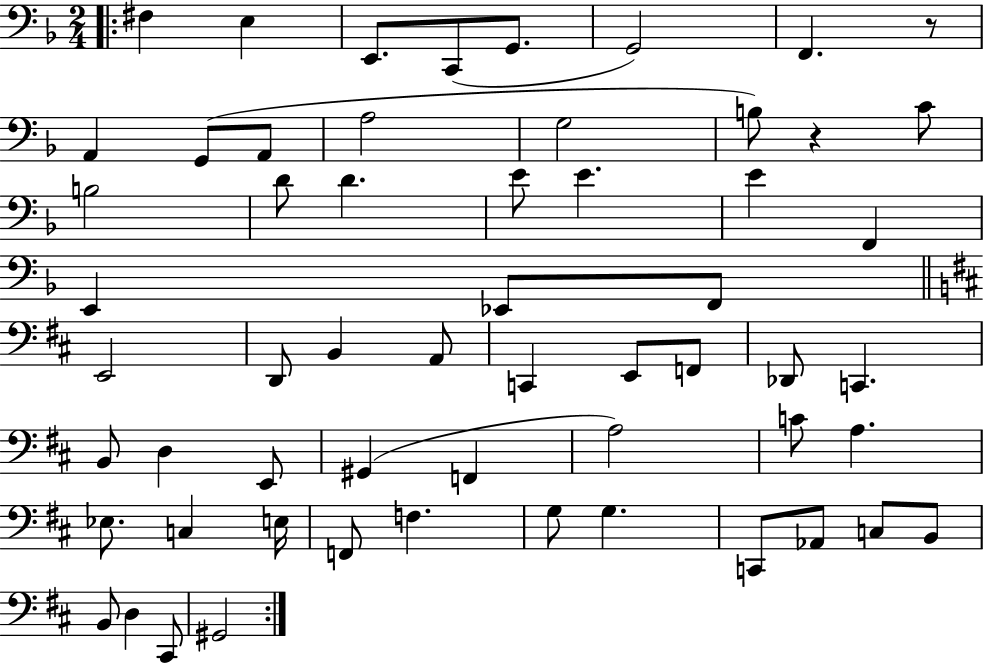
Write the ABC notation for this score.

X:1
T:
M:2/4
L:1/8
K:F clef=bass
|: ^F,2 E,2 | E,,3/2 (C,, G,,3/2 | G,,4) | F,,3 z |
A,,2 (G,, A,, | A,4 | G,4 | =B,) z2 C |
=B,4 | D D3 | E E3 | E2 F,,2 |
E,,2 _E,, F,, ||
K:D clef=bass
E,,4 | D,, B,,2 A,, | =C,,2 E,, =F,, | _D,, =C,,3 |
B,, D,2 E,, | (^G,,2 =F,,2 | A,4) | =C A,3 |
_E,3/2 =C,2 =E,/2 | =F,, =F,3 | G, G,3 | =C,, _A,, =C, B,, |
B,, D,2 C,, | ^G,,4 :|